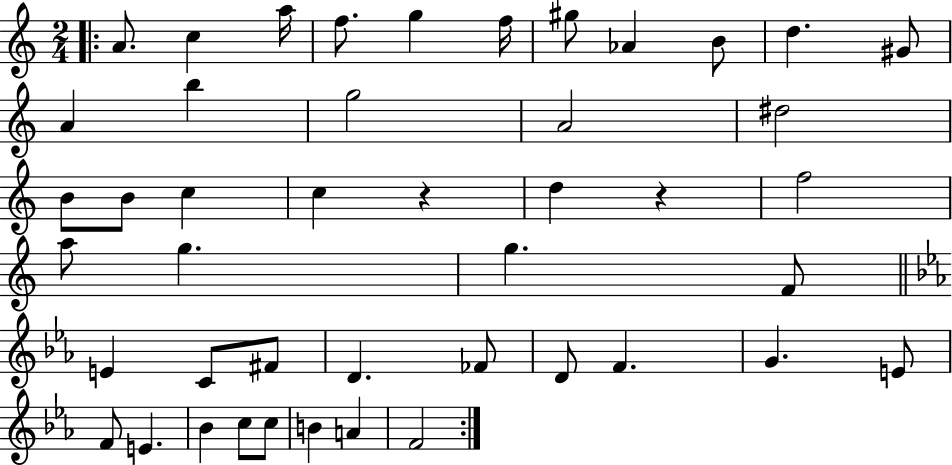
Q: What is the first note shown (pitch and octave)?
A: A4